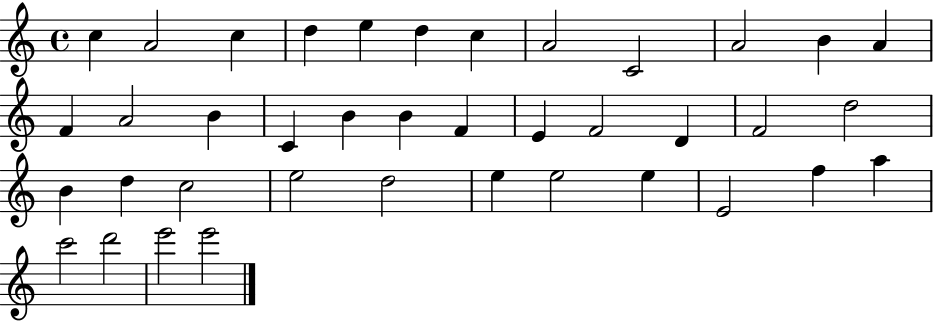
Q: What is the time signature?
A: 4/4